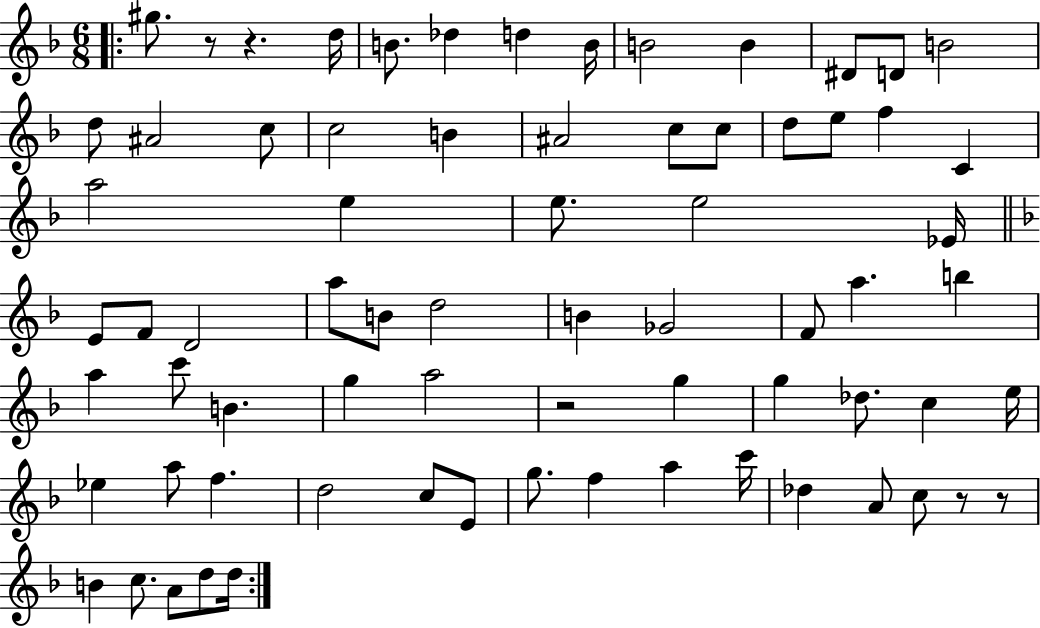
{
  \clef treble
  \numericTimeSignature
  \time 6/8
  \key f \major
  \repeat volta 2 { \bar ".|:" gis''8. r8 r4. d''16 | b'8. des''4 d''4 b'16 | b'2 b'4 | dis'8 d'8 b'2 | \break d''8 ais'2 c''8 | c''2 b'4 | ais'2 c''8 c''8 | d''8 e''8 f''4 c'4 | \break a''2 e''4 | e''8. e''2 ees'16 | \bar "||" \break \key f \major e'8 f'8 d'2 | a''8 b'8 d''2 | b'4 ges'2 | f'8 a''4. b''4 | \break a''4 c'''8 b'4. | g''4 a''2 | r2 g''4 | g''4 des''8. c''4 e''16 | \break ees''4 a''8 f''4. | d''2 c''8 e'8 | g''8. f''4 a''4 c'''16 | des''4 a'8 c''8 r8 r8 | \break b'4 c''8. a'8 d''8 d''16 | }
}